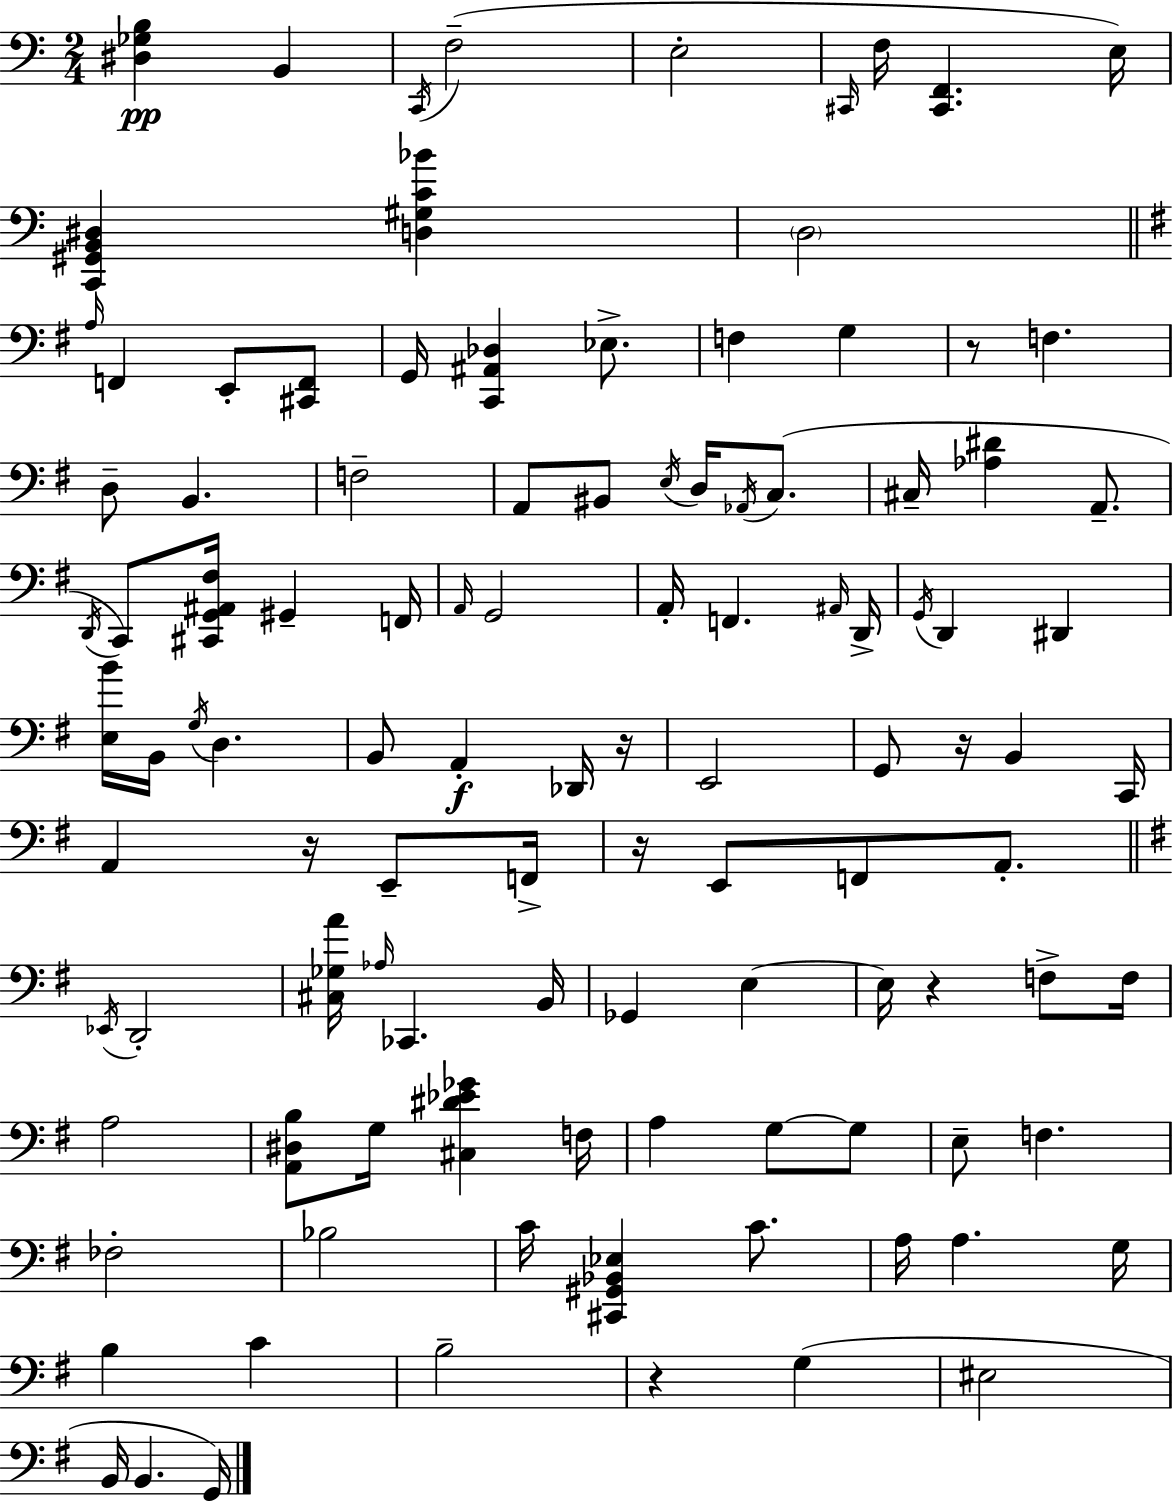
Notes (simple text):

[D#3,Gb3,B3]/q B2/q {C2/s} F3/h E3/h {C#2/s} F3/s [C#2,F2]/q. E3/s [C2,G#2,B2,D#3]/q [D3,G#3,C4,Bb4]/q D3/h {A3/s} F2/q E2/e [C#2,F2]/e G2/s [C2,A#2,Db3]/q Eb3/e. F3/q G3/q R/e F3/q. D3/e B2/q. F3/h A2/e B#2/e {E3/s} D3/s {Ab2/s} C3/e. C#3/s [Ab3,D#4]/q A2/e. {D2/s} C2/e [C#2,G2,A#2,F#3]/s G#2/q F2/s {A2/s} G2/h A2/s F2/q. {A#2/s} D2/s {G2/s} D2/q D#2/q [E3,B4]/s B2/s {G3/s} D3/q. B2/e A2/q Db2/s R/s E2/h G2/e R/s B2/q C2/s A2/q R/s E2/e F2/s R/s E2/e F2/e A2/e. {Eb2/s} D2/h [C#3,Gb3,A4]/s {Ab3/s} Cb2/q. B2/s Gb2/q E3/q E3/s R/q F3/e F3/s A3/h [A2,D#3,B3]/e G3/s [C#3,D#4,Eb4,Gb4]/q F3/s A3/q G3/e G3/e E3/e F3/q. Fb3/h Bb3/h C4/s [C#2,G#2,Bb2,Eb3]/q C4/e. A3/s A3/q. G3/s B3/q C4/q B3/h R/q G3/q E#3/h B2/s B2/q. G2/s